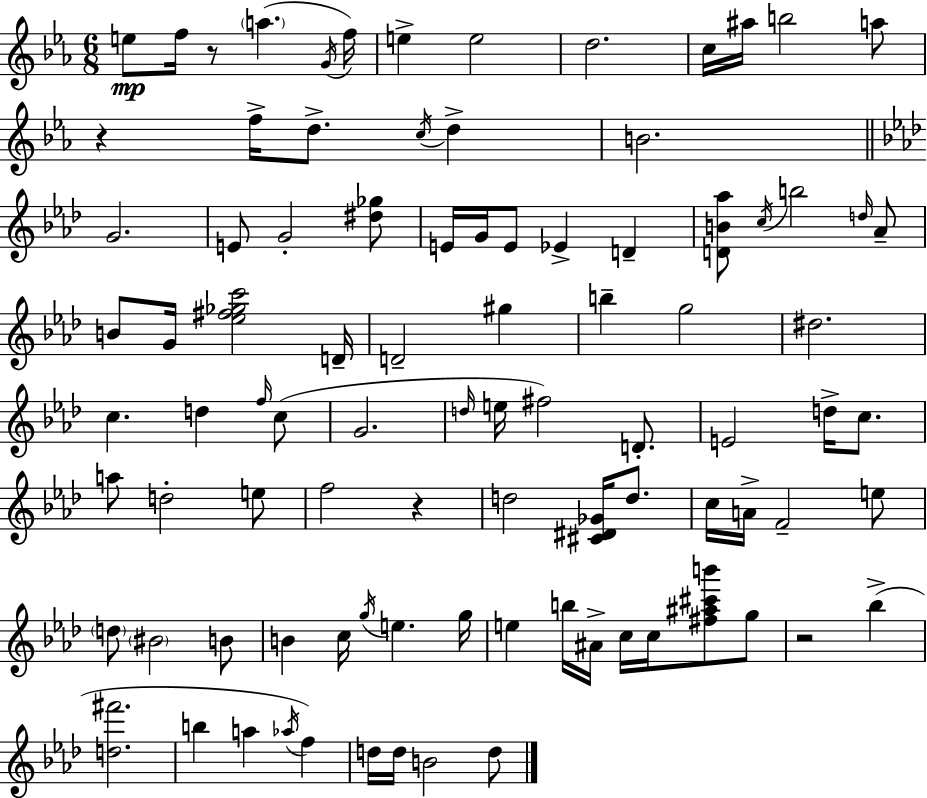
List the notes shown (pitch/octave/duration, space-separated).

E5/e F5/s R/e A5/q. {G4/s} F5/s E5/q E5/h D5/h. C5/s A#5/s B5/h A5/e R/q F5/s D5/e. {C5/s} D5/q B4/h. G4/h. E4/e G4/h [D#5,Gb5]/e E4/s G4/s E4/e Eb4/q D4/q [D4,B4,Ab5]/e {C5/s} B5/h {D5/s} Ab4/e B4/e G4/s [Eb5,F#5,Gb5,C6]/h D4/s D4/h G#5/q B5/q G5/h D#5/h. C5/q. D5/q {F5/s} C5/e G4/h. {D5/s} E5/s F#5/h D4/e. E4/h D5/s C5/e. A5/e D5/h E5/e F5/h R/q D5/h [C#4,D#4,Gb4]/s D5/e. C5/s A4/s F4/h E5/e D5/e B#4/h B4/e B4/q C5/s {G5/s} E5/q. G5/s E5/q B5/s A#4/s C5/s C5/s [F#5,A#5,C#6,B6]/e G5/e R/h Bb5/q [D5,F#6]/h. B5/q A5/q {Ab5/s} F5/q D5/s D5/s B4/h D5/e